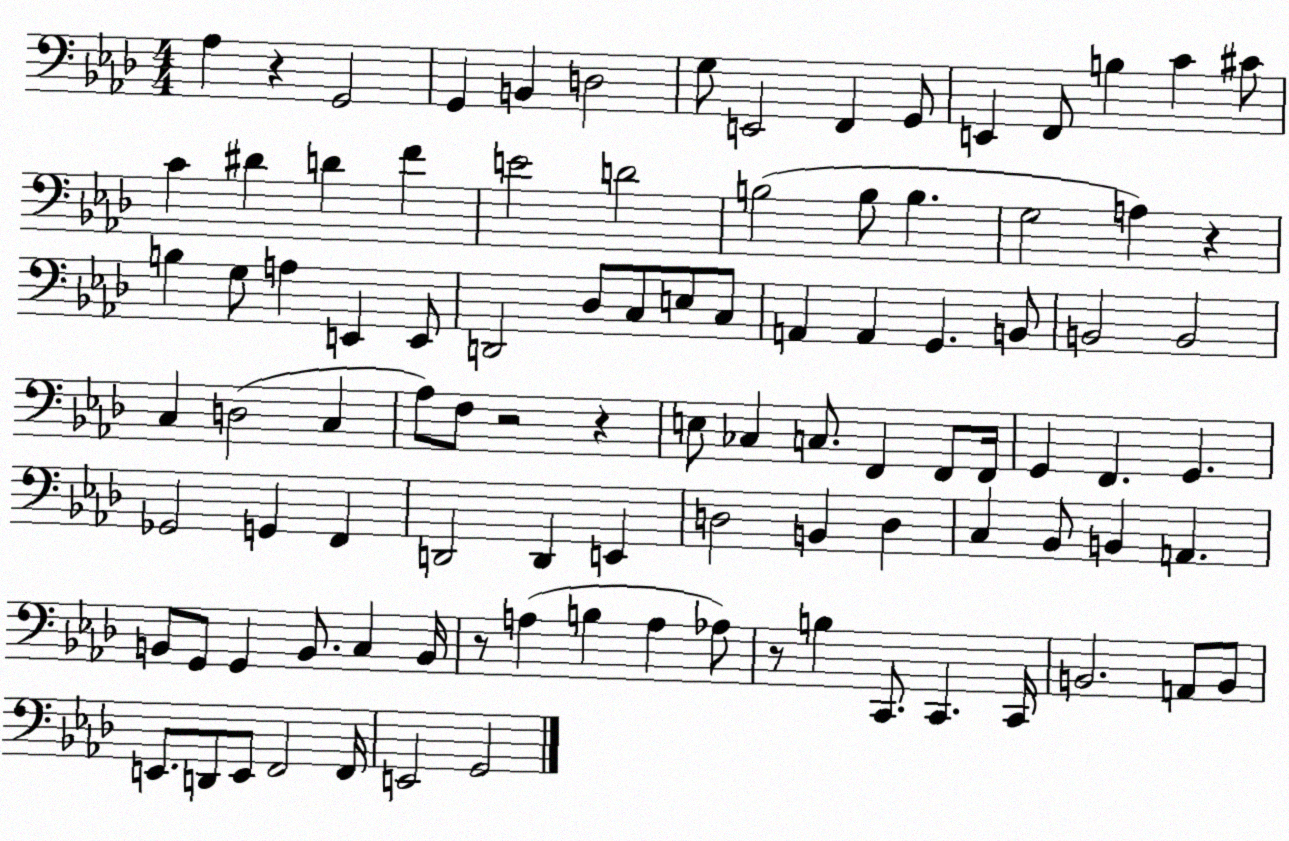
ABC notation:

X:1
T:
M:4/4
L:1/8
K:Ab clef=bass
A,2 z2 G,,4 | G,,2 =B,,2 =D,4 | G, =E,,4 F,,2 G,, | =E,,2 F,, =B,2 C2 ^C |
C2 ^D2 =D2 F2 | =E4 =D4 | (=B,4 =B, =B,3 | G,4 =A,2) z2 |
=B,2 G, =A,2 =E,,2 =E,, | =D,,4 _D, C, =E, C, | =A,,2 =A,,2 G,,3 =B,, | =B,,4 =B,,4 |
C,2 (=D,4 C,2 | A,) F, z4 z2 | =E, _C,2 =C,3/2 F,,2 F,, F,,/2 | G,,2 F,,3 G,,3 |
_G,,4 =G,,2 F,,2 | =D,,4 =D,,2 =E,,2 | =D,4 =B,,2 =D,2 | C,2 B,, =B,,2 =A,,3 |
=B,, G,, G,,2 =B,,3/2 C,2 =B,,/2 | z (=A,2 =B,2 =A,2 _A,) | z =B,2 C,,3/2 C,,3 C,,/2 | =B,,6 =A,, =B,, |
=E,,3/2 =D,, =E,, F,,4 F,,/2 | =E,,4 G,,4 |]